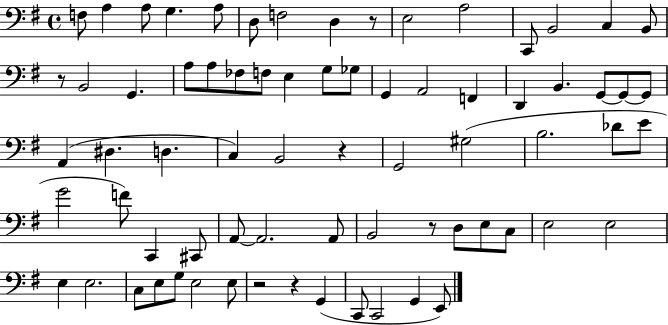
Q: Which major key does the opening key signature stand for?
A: G major